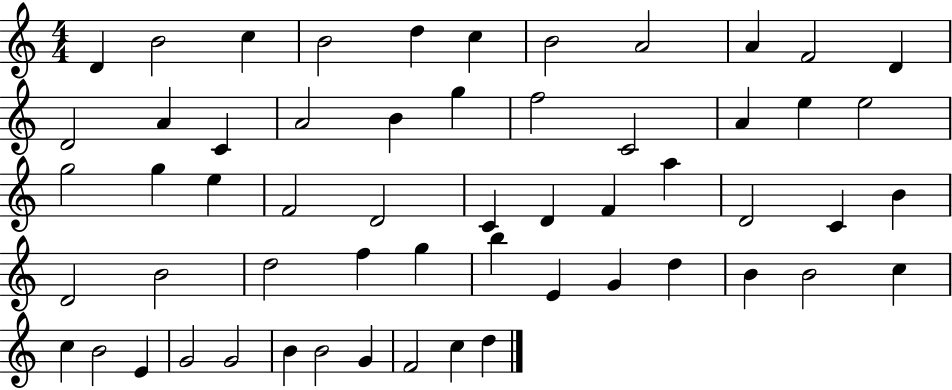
{
  \clef treble
  \numericTimeSignature
  \time 4/4
  \key c \major
  d'4 b'2 c''4 | b'2 d''4 c''4 | b'2 a'2 | a'4 f'2 d'4 | \break d'2 a'4 c'4 | a'2 b'4 g''4 | f''2 c'2 | a'4 e''4 e''2 | \break g''2 g''4 e''4 | f'2 d'2 | c'4 d'4 f'4 a''4 | d'2 c'4 b'4 | \break d'2 b'2 | d''2 f''4 g''4 | b''4 e'4 g'4 d''4 | b'4 b'2 c''4 | \break c''4 b'2 e'4 | g'2 g'2 | b'4 b'2 g'4 | f'2 c''4 d''4 | \break \bar "|."
}